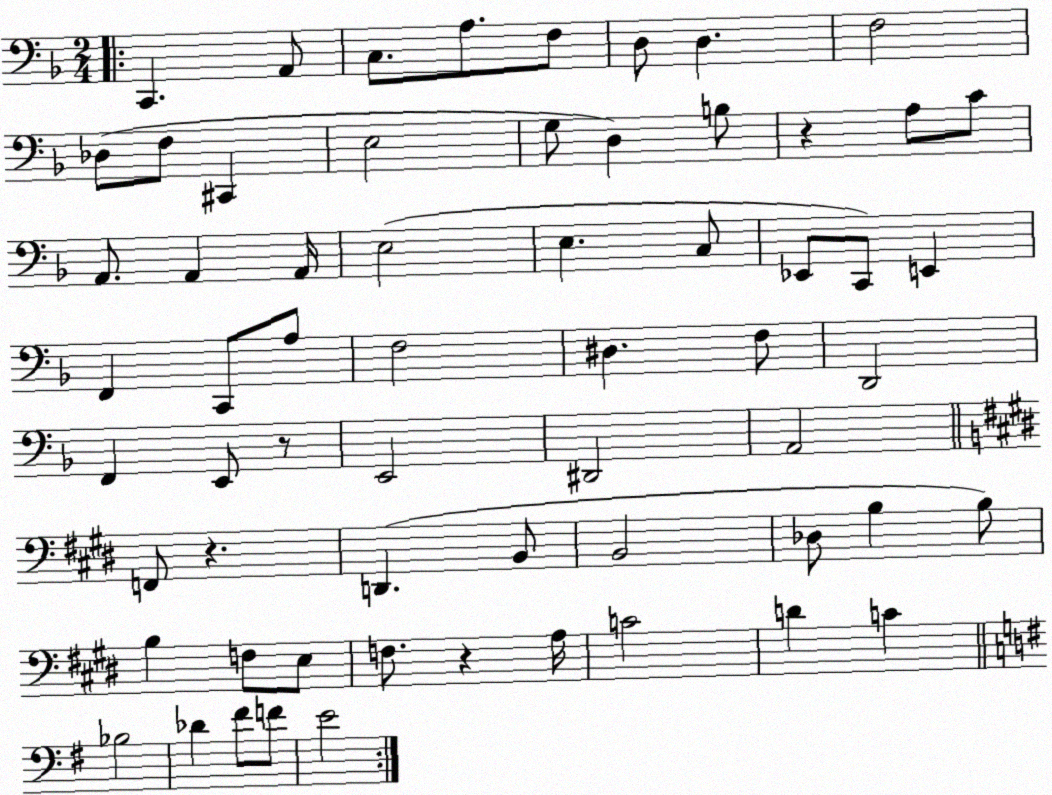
X:1
T:
M:2/4
L:1/8
K:F clef=bass
|: C,,3 A,, | C,3/2 A,3/2 F, | D, D,3 | F,4 |
(_D, F, ^C,,2 | E,4 | G, D,2) =B, | z2 A, C |
A,,3/2 A,,2 A,,/2 | (E,4 | E,3 C, | _E,, C,,) =E,,2 |
F,,2 C,, A, | F,4 | ^D,3 F, | D,,4 |
F,,2 E,, z | E,,4 | ^D,,4 | A,,4 ||
K:E clef=bass
=F,, z3 | (=D,,3 B,, | B,,4 | _D, B,2 B,) |
B,2 =F, E, | =F,3/2 z2 A,/2 | =C4 | =D2 =C2 ||
K:Em clef=bass
_B,4 | _D2 F =F | E4 :|